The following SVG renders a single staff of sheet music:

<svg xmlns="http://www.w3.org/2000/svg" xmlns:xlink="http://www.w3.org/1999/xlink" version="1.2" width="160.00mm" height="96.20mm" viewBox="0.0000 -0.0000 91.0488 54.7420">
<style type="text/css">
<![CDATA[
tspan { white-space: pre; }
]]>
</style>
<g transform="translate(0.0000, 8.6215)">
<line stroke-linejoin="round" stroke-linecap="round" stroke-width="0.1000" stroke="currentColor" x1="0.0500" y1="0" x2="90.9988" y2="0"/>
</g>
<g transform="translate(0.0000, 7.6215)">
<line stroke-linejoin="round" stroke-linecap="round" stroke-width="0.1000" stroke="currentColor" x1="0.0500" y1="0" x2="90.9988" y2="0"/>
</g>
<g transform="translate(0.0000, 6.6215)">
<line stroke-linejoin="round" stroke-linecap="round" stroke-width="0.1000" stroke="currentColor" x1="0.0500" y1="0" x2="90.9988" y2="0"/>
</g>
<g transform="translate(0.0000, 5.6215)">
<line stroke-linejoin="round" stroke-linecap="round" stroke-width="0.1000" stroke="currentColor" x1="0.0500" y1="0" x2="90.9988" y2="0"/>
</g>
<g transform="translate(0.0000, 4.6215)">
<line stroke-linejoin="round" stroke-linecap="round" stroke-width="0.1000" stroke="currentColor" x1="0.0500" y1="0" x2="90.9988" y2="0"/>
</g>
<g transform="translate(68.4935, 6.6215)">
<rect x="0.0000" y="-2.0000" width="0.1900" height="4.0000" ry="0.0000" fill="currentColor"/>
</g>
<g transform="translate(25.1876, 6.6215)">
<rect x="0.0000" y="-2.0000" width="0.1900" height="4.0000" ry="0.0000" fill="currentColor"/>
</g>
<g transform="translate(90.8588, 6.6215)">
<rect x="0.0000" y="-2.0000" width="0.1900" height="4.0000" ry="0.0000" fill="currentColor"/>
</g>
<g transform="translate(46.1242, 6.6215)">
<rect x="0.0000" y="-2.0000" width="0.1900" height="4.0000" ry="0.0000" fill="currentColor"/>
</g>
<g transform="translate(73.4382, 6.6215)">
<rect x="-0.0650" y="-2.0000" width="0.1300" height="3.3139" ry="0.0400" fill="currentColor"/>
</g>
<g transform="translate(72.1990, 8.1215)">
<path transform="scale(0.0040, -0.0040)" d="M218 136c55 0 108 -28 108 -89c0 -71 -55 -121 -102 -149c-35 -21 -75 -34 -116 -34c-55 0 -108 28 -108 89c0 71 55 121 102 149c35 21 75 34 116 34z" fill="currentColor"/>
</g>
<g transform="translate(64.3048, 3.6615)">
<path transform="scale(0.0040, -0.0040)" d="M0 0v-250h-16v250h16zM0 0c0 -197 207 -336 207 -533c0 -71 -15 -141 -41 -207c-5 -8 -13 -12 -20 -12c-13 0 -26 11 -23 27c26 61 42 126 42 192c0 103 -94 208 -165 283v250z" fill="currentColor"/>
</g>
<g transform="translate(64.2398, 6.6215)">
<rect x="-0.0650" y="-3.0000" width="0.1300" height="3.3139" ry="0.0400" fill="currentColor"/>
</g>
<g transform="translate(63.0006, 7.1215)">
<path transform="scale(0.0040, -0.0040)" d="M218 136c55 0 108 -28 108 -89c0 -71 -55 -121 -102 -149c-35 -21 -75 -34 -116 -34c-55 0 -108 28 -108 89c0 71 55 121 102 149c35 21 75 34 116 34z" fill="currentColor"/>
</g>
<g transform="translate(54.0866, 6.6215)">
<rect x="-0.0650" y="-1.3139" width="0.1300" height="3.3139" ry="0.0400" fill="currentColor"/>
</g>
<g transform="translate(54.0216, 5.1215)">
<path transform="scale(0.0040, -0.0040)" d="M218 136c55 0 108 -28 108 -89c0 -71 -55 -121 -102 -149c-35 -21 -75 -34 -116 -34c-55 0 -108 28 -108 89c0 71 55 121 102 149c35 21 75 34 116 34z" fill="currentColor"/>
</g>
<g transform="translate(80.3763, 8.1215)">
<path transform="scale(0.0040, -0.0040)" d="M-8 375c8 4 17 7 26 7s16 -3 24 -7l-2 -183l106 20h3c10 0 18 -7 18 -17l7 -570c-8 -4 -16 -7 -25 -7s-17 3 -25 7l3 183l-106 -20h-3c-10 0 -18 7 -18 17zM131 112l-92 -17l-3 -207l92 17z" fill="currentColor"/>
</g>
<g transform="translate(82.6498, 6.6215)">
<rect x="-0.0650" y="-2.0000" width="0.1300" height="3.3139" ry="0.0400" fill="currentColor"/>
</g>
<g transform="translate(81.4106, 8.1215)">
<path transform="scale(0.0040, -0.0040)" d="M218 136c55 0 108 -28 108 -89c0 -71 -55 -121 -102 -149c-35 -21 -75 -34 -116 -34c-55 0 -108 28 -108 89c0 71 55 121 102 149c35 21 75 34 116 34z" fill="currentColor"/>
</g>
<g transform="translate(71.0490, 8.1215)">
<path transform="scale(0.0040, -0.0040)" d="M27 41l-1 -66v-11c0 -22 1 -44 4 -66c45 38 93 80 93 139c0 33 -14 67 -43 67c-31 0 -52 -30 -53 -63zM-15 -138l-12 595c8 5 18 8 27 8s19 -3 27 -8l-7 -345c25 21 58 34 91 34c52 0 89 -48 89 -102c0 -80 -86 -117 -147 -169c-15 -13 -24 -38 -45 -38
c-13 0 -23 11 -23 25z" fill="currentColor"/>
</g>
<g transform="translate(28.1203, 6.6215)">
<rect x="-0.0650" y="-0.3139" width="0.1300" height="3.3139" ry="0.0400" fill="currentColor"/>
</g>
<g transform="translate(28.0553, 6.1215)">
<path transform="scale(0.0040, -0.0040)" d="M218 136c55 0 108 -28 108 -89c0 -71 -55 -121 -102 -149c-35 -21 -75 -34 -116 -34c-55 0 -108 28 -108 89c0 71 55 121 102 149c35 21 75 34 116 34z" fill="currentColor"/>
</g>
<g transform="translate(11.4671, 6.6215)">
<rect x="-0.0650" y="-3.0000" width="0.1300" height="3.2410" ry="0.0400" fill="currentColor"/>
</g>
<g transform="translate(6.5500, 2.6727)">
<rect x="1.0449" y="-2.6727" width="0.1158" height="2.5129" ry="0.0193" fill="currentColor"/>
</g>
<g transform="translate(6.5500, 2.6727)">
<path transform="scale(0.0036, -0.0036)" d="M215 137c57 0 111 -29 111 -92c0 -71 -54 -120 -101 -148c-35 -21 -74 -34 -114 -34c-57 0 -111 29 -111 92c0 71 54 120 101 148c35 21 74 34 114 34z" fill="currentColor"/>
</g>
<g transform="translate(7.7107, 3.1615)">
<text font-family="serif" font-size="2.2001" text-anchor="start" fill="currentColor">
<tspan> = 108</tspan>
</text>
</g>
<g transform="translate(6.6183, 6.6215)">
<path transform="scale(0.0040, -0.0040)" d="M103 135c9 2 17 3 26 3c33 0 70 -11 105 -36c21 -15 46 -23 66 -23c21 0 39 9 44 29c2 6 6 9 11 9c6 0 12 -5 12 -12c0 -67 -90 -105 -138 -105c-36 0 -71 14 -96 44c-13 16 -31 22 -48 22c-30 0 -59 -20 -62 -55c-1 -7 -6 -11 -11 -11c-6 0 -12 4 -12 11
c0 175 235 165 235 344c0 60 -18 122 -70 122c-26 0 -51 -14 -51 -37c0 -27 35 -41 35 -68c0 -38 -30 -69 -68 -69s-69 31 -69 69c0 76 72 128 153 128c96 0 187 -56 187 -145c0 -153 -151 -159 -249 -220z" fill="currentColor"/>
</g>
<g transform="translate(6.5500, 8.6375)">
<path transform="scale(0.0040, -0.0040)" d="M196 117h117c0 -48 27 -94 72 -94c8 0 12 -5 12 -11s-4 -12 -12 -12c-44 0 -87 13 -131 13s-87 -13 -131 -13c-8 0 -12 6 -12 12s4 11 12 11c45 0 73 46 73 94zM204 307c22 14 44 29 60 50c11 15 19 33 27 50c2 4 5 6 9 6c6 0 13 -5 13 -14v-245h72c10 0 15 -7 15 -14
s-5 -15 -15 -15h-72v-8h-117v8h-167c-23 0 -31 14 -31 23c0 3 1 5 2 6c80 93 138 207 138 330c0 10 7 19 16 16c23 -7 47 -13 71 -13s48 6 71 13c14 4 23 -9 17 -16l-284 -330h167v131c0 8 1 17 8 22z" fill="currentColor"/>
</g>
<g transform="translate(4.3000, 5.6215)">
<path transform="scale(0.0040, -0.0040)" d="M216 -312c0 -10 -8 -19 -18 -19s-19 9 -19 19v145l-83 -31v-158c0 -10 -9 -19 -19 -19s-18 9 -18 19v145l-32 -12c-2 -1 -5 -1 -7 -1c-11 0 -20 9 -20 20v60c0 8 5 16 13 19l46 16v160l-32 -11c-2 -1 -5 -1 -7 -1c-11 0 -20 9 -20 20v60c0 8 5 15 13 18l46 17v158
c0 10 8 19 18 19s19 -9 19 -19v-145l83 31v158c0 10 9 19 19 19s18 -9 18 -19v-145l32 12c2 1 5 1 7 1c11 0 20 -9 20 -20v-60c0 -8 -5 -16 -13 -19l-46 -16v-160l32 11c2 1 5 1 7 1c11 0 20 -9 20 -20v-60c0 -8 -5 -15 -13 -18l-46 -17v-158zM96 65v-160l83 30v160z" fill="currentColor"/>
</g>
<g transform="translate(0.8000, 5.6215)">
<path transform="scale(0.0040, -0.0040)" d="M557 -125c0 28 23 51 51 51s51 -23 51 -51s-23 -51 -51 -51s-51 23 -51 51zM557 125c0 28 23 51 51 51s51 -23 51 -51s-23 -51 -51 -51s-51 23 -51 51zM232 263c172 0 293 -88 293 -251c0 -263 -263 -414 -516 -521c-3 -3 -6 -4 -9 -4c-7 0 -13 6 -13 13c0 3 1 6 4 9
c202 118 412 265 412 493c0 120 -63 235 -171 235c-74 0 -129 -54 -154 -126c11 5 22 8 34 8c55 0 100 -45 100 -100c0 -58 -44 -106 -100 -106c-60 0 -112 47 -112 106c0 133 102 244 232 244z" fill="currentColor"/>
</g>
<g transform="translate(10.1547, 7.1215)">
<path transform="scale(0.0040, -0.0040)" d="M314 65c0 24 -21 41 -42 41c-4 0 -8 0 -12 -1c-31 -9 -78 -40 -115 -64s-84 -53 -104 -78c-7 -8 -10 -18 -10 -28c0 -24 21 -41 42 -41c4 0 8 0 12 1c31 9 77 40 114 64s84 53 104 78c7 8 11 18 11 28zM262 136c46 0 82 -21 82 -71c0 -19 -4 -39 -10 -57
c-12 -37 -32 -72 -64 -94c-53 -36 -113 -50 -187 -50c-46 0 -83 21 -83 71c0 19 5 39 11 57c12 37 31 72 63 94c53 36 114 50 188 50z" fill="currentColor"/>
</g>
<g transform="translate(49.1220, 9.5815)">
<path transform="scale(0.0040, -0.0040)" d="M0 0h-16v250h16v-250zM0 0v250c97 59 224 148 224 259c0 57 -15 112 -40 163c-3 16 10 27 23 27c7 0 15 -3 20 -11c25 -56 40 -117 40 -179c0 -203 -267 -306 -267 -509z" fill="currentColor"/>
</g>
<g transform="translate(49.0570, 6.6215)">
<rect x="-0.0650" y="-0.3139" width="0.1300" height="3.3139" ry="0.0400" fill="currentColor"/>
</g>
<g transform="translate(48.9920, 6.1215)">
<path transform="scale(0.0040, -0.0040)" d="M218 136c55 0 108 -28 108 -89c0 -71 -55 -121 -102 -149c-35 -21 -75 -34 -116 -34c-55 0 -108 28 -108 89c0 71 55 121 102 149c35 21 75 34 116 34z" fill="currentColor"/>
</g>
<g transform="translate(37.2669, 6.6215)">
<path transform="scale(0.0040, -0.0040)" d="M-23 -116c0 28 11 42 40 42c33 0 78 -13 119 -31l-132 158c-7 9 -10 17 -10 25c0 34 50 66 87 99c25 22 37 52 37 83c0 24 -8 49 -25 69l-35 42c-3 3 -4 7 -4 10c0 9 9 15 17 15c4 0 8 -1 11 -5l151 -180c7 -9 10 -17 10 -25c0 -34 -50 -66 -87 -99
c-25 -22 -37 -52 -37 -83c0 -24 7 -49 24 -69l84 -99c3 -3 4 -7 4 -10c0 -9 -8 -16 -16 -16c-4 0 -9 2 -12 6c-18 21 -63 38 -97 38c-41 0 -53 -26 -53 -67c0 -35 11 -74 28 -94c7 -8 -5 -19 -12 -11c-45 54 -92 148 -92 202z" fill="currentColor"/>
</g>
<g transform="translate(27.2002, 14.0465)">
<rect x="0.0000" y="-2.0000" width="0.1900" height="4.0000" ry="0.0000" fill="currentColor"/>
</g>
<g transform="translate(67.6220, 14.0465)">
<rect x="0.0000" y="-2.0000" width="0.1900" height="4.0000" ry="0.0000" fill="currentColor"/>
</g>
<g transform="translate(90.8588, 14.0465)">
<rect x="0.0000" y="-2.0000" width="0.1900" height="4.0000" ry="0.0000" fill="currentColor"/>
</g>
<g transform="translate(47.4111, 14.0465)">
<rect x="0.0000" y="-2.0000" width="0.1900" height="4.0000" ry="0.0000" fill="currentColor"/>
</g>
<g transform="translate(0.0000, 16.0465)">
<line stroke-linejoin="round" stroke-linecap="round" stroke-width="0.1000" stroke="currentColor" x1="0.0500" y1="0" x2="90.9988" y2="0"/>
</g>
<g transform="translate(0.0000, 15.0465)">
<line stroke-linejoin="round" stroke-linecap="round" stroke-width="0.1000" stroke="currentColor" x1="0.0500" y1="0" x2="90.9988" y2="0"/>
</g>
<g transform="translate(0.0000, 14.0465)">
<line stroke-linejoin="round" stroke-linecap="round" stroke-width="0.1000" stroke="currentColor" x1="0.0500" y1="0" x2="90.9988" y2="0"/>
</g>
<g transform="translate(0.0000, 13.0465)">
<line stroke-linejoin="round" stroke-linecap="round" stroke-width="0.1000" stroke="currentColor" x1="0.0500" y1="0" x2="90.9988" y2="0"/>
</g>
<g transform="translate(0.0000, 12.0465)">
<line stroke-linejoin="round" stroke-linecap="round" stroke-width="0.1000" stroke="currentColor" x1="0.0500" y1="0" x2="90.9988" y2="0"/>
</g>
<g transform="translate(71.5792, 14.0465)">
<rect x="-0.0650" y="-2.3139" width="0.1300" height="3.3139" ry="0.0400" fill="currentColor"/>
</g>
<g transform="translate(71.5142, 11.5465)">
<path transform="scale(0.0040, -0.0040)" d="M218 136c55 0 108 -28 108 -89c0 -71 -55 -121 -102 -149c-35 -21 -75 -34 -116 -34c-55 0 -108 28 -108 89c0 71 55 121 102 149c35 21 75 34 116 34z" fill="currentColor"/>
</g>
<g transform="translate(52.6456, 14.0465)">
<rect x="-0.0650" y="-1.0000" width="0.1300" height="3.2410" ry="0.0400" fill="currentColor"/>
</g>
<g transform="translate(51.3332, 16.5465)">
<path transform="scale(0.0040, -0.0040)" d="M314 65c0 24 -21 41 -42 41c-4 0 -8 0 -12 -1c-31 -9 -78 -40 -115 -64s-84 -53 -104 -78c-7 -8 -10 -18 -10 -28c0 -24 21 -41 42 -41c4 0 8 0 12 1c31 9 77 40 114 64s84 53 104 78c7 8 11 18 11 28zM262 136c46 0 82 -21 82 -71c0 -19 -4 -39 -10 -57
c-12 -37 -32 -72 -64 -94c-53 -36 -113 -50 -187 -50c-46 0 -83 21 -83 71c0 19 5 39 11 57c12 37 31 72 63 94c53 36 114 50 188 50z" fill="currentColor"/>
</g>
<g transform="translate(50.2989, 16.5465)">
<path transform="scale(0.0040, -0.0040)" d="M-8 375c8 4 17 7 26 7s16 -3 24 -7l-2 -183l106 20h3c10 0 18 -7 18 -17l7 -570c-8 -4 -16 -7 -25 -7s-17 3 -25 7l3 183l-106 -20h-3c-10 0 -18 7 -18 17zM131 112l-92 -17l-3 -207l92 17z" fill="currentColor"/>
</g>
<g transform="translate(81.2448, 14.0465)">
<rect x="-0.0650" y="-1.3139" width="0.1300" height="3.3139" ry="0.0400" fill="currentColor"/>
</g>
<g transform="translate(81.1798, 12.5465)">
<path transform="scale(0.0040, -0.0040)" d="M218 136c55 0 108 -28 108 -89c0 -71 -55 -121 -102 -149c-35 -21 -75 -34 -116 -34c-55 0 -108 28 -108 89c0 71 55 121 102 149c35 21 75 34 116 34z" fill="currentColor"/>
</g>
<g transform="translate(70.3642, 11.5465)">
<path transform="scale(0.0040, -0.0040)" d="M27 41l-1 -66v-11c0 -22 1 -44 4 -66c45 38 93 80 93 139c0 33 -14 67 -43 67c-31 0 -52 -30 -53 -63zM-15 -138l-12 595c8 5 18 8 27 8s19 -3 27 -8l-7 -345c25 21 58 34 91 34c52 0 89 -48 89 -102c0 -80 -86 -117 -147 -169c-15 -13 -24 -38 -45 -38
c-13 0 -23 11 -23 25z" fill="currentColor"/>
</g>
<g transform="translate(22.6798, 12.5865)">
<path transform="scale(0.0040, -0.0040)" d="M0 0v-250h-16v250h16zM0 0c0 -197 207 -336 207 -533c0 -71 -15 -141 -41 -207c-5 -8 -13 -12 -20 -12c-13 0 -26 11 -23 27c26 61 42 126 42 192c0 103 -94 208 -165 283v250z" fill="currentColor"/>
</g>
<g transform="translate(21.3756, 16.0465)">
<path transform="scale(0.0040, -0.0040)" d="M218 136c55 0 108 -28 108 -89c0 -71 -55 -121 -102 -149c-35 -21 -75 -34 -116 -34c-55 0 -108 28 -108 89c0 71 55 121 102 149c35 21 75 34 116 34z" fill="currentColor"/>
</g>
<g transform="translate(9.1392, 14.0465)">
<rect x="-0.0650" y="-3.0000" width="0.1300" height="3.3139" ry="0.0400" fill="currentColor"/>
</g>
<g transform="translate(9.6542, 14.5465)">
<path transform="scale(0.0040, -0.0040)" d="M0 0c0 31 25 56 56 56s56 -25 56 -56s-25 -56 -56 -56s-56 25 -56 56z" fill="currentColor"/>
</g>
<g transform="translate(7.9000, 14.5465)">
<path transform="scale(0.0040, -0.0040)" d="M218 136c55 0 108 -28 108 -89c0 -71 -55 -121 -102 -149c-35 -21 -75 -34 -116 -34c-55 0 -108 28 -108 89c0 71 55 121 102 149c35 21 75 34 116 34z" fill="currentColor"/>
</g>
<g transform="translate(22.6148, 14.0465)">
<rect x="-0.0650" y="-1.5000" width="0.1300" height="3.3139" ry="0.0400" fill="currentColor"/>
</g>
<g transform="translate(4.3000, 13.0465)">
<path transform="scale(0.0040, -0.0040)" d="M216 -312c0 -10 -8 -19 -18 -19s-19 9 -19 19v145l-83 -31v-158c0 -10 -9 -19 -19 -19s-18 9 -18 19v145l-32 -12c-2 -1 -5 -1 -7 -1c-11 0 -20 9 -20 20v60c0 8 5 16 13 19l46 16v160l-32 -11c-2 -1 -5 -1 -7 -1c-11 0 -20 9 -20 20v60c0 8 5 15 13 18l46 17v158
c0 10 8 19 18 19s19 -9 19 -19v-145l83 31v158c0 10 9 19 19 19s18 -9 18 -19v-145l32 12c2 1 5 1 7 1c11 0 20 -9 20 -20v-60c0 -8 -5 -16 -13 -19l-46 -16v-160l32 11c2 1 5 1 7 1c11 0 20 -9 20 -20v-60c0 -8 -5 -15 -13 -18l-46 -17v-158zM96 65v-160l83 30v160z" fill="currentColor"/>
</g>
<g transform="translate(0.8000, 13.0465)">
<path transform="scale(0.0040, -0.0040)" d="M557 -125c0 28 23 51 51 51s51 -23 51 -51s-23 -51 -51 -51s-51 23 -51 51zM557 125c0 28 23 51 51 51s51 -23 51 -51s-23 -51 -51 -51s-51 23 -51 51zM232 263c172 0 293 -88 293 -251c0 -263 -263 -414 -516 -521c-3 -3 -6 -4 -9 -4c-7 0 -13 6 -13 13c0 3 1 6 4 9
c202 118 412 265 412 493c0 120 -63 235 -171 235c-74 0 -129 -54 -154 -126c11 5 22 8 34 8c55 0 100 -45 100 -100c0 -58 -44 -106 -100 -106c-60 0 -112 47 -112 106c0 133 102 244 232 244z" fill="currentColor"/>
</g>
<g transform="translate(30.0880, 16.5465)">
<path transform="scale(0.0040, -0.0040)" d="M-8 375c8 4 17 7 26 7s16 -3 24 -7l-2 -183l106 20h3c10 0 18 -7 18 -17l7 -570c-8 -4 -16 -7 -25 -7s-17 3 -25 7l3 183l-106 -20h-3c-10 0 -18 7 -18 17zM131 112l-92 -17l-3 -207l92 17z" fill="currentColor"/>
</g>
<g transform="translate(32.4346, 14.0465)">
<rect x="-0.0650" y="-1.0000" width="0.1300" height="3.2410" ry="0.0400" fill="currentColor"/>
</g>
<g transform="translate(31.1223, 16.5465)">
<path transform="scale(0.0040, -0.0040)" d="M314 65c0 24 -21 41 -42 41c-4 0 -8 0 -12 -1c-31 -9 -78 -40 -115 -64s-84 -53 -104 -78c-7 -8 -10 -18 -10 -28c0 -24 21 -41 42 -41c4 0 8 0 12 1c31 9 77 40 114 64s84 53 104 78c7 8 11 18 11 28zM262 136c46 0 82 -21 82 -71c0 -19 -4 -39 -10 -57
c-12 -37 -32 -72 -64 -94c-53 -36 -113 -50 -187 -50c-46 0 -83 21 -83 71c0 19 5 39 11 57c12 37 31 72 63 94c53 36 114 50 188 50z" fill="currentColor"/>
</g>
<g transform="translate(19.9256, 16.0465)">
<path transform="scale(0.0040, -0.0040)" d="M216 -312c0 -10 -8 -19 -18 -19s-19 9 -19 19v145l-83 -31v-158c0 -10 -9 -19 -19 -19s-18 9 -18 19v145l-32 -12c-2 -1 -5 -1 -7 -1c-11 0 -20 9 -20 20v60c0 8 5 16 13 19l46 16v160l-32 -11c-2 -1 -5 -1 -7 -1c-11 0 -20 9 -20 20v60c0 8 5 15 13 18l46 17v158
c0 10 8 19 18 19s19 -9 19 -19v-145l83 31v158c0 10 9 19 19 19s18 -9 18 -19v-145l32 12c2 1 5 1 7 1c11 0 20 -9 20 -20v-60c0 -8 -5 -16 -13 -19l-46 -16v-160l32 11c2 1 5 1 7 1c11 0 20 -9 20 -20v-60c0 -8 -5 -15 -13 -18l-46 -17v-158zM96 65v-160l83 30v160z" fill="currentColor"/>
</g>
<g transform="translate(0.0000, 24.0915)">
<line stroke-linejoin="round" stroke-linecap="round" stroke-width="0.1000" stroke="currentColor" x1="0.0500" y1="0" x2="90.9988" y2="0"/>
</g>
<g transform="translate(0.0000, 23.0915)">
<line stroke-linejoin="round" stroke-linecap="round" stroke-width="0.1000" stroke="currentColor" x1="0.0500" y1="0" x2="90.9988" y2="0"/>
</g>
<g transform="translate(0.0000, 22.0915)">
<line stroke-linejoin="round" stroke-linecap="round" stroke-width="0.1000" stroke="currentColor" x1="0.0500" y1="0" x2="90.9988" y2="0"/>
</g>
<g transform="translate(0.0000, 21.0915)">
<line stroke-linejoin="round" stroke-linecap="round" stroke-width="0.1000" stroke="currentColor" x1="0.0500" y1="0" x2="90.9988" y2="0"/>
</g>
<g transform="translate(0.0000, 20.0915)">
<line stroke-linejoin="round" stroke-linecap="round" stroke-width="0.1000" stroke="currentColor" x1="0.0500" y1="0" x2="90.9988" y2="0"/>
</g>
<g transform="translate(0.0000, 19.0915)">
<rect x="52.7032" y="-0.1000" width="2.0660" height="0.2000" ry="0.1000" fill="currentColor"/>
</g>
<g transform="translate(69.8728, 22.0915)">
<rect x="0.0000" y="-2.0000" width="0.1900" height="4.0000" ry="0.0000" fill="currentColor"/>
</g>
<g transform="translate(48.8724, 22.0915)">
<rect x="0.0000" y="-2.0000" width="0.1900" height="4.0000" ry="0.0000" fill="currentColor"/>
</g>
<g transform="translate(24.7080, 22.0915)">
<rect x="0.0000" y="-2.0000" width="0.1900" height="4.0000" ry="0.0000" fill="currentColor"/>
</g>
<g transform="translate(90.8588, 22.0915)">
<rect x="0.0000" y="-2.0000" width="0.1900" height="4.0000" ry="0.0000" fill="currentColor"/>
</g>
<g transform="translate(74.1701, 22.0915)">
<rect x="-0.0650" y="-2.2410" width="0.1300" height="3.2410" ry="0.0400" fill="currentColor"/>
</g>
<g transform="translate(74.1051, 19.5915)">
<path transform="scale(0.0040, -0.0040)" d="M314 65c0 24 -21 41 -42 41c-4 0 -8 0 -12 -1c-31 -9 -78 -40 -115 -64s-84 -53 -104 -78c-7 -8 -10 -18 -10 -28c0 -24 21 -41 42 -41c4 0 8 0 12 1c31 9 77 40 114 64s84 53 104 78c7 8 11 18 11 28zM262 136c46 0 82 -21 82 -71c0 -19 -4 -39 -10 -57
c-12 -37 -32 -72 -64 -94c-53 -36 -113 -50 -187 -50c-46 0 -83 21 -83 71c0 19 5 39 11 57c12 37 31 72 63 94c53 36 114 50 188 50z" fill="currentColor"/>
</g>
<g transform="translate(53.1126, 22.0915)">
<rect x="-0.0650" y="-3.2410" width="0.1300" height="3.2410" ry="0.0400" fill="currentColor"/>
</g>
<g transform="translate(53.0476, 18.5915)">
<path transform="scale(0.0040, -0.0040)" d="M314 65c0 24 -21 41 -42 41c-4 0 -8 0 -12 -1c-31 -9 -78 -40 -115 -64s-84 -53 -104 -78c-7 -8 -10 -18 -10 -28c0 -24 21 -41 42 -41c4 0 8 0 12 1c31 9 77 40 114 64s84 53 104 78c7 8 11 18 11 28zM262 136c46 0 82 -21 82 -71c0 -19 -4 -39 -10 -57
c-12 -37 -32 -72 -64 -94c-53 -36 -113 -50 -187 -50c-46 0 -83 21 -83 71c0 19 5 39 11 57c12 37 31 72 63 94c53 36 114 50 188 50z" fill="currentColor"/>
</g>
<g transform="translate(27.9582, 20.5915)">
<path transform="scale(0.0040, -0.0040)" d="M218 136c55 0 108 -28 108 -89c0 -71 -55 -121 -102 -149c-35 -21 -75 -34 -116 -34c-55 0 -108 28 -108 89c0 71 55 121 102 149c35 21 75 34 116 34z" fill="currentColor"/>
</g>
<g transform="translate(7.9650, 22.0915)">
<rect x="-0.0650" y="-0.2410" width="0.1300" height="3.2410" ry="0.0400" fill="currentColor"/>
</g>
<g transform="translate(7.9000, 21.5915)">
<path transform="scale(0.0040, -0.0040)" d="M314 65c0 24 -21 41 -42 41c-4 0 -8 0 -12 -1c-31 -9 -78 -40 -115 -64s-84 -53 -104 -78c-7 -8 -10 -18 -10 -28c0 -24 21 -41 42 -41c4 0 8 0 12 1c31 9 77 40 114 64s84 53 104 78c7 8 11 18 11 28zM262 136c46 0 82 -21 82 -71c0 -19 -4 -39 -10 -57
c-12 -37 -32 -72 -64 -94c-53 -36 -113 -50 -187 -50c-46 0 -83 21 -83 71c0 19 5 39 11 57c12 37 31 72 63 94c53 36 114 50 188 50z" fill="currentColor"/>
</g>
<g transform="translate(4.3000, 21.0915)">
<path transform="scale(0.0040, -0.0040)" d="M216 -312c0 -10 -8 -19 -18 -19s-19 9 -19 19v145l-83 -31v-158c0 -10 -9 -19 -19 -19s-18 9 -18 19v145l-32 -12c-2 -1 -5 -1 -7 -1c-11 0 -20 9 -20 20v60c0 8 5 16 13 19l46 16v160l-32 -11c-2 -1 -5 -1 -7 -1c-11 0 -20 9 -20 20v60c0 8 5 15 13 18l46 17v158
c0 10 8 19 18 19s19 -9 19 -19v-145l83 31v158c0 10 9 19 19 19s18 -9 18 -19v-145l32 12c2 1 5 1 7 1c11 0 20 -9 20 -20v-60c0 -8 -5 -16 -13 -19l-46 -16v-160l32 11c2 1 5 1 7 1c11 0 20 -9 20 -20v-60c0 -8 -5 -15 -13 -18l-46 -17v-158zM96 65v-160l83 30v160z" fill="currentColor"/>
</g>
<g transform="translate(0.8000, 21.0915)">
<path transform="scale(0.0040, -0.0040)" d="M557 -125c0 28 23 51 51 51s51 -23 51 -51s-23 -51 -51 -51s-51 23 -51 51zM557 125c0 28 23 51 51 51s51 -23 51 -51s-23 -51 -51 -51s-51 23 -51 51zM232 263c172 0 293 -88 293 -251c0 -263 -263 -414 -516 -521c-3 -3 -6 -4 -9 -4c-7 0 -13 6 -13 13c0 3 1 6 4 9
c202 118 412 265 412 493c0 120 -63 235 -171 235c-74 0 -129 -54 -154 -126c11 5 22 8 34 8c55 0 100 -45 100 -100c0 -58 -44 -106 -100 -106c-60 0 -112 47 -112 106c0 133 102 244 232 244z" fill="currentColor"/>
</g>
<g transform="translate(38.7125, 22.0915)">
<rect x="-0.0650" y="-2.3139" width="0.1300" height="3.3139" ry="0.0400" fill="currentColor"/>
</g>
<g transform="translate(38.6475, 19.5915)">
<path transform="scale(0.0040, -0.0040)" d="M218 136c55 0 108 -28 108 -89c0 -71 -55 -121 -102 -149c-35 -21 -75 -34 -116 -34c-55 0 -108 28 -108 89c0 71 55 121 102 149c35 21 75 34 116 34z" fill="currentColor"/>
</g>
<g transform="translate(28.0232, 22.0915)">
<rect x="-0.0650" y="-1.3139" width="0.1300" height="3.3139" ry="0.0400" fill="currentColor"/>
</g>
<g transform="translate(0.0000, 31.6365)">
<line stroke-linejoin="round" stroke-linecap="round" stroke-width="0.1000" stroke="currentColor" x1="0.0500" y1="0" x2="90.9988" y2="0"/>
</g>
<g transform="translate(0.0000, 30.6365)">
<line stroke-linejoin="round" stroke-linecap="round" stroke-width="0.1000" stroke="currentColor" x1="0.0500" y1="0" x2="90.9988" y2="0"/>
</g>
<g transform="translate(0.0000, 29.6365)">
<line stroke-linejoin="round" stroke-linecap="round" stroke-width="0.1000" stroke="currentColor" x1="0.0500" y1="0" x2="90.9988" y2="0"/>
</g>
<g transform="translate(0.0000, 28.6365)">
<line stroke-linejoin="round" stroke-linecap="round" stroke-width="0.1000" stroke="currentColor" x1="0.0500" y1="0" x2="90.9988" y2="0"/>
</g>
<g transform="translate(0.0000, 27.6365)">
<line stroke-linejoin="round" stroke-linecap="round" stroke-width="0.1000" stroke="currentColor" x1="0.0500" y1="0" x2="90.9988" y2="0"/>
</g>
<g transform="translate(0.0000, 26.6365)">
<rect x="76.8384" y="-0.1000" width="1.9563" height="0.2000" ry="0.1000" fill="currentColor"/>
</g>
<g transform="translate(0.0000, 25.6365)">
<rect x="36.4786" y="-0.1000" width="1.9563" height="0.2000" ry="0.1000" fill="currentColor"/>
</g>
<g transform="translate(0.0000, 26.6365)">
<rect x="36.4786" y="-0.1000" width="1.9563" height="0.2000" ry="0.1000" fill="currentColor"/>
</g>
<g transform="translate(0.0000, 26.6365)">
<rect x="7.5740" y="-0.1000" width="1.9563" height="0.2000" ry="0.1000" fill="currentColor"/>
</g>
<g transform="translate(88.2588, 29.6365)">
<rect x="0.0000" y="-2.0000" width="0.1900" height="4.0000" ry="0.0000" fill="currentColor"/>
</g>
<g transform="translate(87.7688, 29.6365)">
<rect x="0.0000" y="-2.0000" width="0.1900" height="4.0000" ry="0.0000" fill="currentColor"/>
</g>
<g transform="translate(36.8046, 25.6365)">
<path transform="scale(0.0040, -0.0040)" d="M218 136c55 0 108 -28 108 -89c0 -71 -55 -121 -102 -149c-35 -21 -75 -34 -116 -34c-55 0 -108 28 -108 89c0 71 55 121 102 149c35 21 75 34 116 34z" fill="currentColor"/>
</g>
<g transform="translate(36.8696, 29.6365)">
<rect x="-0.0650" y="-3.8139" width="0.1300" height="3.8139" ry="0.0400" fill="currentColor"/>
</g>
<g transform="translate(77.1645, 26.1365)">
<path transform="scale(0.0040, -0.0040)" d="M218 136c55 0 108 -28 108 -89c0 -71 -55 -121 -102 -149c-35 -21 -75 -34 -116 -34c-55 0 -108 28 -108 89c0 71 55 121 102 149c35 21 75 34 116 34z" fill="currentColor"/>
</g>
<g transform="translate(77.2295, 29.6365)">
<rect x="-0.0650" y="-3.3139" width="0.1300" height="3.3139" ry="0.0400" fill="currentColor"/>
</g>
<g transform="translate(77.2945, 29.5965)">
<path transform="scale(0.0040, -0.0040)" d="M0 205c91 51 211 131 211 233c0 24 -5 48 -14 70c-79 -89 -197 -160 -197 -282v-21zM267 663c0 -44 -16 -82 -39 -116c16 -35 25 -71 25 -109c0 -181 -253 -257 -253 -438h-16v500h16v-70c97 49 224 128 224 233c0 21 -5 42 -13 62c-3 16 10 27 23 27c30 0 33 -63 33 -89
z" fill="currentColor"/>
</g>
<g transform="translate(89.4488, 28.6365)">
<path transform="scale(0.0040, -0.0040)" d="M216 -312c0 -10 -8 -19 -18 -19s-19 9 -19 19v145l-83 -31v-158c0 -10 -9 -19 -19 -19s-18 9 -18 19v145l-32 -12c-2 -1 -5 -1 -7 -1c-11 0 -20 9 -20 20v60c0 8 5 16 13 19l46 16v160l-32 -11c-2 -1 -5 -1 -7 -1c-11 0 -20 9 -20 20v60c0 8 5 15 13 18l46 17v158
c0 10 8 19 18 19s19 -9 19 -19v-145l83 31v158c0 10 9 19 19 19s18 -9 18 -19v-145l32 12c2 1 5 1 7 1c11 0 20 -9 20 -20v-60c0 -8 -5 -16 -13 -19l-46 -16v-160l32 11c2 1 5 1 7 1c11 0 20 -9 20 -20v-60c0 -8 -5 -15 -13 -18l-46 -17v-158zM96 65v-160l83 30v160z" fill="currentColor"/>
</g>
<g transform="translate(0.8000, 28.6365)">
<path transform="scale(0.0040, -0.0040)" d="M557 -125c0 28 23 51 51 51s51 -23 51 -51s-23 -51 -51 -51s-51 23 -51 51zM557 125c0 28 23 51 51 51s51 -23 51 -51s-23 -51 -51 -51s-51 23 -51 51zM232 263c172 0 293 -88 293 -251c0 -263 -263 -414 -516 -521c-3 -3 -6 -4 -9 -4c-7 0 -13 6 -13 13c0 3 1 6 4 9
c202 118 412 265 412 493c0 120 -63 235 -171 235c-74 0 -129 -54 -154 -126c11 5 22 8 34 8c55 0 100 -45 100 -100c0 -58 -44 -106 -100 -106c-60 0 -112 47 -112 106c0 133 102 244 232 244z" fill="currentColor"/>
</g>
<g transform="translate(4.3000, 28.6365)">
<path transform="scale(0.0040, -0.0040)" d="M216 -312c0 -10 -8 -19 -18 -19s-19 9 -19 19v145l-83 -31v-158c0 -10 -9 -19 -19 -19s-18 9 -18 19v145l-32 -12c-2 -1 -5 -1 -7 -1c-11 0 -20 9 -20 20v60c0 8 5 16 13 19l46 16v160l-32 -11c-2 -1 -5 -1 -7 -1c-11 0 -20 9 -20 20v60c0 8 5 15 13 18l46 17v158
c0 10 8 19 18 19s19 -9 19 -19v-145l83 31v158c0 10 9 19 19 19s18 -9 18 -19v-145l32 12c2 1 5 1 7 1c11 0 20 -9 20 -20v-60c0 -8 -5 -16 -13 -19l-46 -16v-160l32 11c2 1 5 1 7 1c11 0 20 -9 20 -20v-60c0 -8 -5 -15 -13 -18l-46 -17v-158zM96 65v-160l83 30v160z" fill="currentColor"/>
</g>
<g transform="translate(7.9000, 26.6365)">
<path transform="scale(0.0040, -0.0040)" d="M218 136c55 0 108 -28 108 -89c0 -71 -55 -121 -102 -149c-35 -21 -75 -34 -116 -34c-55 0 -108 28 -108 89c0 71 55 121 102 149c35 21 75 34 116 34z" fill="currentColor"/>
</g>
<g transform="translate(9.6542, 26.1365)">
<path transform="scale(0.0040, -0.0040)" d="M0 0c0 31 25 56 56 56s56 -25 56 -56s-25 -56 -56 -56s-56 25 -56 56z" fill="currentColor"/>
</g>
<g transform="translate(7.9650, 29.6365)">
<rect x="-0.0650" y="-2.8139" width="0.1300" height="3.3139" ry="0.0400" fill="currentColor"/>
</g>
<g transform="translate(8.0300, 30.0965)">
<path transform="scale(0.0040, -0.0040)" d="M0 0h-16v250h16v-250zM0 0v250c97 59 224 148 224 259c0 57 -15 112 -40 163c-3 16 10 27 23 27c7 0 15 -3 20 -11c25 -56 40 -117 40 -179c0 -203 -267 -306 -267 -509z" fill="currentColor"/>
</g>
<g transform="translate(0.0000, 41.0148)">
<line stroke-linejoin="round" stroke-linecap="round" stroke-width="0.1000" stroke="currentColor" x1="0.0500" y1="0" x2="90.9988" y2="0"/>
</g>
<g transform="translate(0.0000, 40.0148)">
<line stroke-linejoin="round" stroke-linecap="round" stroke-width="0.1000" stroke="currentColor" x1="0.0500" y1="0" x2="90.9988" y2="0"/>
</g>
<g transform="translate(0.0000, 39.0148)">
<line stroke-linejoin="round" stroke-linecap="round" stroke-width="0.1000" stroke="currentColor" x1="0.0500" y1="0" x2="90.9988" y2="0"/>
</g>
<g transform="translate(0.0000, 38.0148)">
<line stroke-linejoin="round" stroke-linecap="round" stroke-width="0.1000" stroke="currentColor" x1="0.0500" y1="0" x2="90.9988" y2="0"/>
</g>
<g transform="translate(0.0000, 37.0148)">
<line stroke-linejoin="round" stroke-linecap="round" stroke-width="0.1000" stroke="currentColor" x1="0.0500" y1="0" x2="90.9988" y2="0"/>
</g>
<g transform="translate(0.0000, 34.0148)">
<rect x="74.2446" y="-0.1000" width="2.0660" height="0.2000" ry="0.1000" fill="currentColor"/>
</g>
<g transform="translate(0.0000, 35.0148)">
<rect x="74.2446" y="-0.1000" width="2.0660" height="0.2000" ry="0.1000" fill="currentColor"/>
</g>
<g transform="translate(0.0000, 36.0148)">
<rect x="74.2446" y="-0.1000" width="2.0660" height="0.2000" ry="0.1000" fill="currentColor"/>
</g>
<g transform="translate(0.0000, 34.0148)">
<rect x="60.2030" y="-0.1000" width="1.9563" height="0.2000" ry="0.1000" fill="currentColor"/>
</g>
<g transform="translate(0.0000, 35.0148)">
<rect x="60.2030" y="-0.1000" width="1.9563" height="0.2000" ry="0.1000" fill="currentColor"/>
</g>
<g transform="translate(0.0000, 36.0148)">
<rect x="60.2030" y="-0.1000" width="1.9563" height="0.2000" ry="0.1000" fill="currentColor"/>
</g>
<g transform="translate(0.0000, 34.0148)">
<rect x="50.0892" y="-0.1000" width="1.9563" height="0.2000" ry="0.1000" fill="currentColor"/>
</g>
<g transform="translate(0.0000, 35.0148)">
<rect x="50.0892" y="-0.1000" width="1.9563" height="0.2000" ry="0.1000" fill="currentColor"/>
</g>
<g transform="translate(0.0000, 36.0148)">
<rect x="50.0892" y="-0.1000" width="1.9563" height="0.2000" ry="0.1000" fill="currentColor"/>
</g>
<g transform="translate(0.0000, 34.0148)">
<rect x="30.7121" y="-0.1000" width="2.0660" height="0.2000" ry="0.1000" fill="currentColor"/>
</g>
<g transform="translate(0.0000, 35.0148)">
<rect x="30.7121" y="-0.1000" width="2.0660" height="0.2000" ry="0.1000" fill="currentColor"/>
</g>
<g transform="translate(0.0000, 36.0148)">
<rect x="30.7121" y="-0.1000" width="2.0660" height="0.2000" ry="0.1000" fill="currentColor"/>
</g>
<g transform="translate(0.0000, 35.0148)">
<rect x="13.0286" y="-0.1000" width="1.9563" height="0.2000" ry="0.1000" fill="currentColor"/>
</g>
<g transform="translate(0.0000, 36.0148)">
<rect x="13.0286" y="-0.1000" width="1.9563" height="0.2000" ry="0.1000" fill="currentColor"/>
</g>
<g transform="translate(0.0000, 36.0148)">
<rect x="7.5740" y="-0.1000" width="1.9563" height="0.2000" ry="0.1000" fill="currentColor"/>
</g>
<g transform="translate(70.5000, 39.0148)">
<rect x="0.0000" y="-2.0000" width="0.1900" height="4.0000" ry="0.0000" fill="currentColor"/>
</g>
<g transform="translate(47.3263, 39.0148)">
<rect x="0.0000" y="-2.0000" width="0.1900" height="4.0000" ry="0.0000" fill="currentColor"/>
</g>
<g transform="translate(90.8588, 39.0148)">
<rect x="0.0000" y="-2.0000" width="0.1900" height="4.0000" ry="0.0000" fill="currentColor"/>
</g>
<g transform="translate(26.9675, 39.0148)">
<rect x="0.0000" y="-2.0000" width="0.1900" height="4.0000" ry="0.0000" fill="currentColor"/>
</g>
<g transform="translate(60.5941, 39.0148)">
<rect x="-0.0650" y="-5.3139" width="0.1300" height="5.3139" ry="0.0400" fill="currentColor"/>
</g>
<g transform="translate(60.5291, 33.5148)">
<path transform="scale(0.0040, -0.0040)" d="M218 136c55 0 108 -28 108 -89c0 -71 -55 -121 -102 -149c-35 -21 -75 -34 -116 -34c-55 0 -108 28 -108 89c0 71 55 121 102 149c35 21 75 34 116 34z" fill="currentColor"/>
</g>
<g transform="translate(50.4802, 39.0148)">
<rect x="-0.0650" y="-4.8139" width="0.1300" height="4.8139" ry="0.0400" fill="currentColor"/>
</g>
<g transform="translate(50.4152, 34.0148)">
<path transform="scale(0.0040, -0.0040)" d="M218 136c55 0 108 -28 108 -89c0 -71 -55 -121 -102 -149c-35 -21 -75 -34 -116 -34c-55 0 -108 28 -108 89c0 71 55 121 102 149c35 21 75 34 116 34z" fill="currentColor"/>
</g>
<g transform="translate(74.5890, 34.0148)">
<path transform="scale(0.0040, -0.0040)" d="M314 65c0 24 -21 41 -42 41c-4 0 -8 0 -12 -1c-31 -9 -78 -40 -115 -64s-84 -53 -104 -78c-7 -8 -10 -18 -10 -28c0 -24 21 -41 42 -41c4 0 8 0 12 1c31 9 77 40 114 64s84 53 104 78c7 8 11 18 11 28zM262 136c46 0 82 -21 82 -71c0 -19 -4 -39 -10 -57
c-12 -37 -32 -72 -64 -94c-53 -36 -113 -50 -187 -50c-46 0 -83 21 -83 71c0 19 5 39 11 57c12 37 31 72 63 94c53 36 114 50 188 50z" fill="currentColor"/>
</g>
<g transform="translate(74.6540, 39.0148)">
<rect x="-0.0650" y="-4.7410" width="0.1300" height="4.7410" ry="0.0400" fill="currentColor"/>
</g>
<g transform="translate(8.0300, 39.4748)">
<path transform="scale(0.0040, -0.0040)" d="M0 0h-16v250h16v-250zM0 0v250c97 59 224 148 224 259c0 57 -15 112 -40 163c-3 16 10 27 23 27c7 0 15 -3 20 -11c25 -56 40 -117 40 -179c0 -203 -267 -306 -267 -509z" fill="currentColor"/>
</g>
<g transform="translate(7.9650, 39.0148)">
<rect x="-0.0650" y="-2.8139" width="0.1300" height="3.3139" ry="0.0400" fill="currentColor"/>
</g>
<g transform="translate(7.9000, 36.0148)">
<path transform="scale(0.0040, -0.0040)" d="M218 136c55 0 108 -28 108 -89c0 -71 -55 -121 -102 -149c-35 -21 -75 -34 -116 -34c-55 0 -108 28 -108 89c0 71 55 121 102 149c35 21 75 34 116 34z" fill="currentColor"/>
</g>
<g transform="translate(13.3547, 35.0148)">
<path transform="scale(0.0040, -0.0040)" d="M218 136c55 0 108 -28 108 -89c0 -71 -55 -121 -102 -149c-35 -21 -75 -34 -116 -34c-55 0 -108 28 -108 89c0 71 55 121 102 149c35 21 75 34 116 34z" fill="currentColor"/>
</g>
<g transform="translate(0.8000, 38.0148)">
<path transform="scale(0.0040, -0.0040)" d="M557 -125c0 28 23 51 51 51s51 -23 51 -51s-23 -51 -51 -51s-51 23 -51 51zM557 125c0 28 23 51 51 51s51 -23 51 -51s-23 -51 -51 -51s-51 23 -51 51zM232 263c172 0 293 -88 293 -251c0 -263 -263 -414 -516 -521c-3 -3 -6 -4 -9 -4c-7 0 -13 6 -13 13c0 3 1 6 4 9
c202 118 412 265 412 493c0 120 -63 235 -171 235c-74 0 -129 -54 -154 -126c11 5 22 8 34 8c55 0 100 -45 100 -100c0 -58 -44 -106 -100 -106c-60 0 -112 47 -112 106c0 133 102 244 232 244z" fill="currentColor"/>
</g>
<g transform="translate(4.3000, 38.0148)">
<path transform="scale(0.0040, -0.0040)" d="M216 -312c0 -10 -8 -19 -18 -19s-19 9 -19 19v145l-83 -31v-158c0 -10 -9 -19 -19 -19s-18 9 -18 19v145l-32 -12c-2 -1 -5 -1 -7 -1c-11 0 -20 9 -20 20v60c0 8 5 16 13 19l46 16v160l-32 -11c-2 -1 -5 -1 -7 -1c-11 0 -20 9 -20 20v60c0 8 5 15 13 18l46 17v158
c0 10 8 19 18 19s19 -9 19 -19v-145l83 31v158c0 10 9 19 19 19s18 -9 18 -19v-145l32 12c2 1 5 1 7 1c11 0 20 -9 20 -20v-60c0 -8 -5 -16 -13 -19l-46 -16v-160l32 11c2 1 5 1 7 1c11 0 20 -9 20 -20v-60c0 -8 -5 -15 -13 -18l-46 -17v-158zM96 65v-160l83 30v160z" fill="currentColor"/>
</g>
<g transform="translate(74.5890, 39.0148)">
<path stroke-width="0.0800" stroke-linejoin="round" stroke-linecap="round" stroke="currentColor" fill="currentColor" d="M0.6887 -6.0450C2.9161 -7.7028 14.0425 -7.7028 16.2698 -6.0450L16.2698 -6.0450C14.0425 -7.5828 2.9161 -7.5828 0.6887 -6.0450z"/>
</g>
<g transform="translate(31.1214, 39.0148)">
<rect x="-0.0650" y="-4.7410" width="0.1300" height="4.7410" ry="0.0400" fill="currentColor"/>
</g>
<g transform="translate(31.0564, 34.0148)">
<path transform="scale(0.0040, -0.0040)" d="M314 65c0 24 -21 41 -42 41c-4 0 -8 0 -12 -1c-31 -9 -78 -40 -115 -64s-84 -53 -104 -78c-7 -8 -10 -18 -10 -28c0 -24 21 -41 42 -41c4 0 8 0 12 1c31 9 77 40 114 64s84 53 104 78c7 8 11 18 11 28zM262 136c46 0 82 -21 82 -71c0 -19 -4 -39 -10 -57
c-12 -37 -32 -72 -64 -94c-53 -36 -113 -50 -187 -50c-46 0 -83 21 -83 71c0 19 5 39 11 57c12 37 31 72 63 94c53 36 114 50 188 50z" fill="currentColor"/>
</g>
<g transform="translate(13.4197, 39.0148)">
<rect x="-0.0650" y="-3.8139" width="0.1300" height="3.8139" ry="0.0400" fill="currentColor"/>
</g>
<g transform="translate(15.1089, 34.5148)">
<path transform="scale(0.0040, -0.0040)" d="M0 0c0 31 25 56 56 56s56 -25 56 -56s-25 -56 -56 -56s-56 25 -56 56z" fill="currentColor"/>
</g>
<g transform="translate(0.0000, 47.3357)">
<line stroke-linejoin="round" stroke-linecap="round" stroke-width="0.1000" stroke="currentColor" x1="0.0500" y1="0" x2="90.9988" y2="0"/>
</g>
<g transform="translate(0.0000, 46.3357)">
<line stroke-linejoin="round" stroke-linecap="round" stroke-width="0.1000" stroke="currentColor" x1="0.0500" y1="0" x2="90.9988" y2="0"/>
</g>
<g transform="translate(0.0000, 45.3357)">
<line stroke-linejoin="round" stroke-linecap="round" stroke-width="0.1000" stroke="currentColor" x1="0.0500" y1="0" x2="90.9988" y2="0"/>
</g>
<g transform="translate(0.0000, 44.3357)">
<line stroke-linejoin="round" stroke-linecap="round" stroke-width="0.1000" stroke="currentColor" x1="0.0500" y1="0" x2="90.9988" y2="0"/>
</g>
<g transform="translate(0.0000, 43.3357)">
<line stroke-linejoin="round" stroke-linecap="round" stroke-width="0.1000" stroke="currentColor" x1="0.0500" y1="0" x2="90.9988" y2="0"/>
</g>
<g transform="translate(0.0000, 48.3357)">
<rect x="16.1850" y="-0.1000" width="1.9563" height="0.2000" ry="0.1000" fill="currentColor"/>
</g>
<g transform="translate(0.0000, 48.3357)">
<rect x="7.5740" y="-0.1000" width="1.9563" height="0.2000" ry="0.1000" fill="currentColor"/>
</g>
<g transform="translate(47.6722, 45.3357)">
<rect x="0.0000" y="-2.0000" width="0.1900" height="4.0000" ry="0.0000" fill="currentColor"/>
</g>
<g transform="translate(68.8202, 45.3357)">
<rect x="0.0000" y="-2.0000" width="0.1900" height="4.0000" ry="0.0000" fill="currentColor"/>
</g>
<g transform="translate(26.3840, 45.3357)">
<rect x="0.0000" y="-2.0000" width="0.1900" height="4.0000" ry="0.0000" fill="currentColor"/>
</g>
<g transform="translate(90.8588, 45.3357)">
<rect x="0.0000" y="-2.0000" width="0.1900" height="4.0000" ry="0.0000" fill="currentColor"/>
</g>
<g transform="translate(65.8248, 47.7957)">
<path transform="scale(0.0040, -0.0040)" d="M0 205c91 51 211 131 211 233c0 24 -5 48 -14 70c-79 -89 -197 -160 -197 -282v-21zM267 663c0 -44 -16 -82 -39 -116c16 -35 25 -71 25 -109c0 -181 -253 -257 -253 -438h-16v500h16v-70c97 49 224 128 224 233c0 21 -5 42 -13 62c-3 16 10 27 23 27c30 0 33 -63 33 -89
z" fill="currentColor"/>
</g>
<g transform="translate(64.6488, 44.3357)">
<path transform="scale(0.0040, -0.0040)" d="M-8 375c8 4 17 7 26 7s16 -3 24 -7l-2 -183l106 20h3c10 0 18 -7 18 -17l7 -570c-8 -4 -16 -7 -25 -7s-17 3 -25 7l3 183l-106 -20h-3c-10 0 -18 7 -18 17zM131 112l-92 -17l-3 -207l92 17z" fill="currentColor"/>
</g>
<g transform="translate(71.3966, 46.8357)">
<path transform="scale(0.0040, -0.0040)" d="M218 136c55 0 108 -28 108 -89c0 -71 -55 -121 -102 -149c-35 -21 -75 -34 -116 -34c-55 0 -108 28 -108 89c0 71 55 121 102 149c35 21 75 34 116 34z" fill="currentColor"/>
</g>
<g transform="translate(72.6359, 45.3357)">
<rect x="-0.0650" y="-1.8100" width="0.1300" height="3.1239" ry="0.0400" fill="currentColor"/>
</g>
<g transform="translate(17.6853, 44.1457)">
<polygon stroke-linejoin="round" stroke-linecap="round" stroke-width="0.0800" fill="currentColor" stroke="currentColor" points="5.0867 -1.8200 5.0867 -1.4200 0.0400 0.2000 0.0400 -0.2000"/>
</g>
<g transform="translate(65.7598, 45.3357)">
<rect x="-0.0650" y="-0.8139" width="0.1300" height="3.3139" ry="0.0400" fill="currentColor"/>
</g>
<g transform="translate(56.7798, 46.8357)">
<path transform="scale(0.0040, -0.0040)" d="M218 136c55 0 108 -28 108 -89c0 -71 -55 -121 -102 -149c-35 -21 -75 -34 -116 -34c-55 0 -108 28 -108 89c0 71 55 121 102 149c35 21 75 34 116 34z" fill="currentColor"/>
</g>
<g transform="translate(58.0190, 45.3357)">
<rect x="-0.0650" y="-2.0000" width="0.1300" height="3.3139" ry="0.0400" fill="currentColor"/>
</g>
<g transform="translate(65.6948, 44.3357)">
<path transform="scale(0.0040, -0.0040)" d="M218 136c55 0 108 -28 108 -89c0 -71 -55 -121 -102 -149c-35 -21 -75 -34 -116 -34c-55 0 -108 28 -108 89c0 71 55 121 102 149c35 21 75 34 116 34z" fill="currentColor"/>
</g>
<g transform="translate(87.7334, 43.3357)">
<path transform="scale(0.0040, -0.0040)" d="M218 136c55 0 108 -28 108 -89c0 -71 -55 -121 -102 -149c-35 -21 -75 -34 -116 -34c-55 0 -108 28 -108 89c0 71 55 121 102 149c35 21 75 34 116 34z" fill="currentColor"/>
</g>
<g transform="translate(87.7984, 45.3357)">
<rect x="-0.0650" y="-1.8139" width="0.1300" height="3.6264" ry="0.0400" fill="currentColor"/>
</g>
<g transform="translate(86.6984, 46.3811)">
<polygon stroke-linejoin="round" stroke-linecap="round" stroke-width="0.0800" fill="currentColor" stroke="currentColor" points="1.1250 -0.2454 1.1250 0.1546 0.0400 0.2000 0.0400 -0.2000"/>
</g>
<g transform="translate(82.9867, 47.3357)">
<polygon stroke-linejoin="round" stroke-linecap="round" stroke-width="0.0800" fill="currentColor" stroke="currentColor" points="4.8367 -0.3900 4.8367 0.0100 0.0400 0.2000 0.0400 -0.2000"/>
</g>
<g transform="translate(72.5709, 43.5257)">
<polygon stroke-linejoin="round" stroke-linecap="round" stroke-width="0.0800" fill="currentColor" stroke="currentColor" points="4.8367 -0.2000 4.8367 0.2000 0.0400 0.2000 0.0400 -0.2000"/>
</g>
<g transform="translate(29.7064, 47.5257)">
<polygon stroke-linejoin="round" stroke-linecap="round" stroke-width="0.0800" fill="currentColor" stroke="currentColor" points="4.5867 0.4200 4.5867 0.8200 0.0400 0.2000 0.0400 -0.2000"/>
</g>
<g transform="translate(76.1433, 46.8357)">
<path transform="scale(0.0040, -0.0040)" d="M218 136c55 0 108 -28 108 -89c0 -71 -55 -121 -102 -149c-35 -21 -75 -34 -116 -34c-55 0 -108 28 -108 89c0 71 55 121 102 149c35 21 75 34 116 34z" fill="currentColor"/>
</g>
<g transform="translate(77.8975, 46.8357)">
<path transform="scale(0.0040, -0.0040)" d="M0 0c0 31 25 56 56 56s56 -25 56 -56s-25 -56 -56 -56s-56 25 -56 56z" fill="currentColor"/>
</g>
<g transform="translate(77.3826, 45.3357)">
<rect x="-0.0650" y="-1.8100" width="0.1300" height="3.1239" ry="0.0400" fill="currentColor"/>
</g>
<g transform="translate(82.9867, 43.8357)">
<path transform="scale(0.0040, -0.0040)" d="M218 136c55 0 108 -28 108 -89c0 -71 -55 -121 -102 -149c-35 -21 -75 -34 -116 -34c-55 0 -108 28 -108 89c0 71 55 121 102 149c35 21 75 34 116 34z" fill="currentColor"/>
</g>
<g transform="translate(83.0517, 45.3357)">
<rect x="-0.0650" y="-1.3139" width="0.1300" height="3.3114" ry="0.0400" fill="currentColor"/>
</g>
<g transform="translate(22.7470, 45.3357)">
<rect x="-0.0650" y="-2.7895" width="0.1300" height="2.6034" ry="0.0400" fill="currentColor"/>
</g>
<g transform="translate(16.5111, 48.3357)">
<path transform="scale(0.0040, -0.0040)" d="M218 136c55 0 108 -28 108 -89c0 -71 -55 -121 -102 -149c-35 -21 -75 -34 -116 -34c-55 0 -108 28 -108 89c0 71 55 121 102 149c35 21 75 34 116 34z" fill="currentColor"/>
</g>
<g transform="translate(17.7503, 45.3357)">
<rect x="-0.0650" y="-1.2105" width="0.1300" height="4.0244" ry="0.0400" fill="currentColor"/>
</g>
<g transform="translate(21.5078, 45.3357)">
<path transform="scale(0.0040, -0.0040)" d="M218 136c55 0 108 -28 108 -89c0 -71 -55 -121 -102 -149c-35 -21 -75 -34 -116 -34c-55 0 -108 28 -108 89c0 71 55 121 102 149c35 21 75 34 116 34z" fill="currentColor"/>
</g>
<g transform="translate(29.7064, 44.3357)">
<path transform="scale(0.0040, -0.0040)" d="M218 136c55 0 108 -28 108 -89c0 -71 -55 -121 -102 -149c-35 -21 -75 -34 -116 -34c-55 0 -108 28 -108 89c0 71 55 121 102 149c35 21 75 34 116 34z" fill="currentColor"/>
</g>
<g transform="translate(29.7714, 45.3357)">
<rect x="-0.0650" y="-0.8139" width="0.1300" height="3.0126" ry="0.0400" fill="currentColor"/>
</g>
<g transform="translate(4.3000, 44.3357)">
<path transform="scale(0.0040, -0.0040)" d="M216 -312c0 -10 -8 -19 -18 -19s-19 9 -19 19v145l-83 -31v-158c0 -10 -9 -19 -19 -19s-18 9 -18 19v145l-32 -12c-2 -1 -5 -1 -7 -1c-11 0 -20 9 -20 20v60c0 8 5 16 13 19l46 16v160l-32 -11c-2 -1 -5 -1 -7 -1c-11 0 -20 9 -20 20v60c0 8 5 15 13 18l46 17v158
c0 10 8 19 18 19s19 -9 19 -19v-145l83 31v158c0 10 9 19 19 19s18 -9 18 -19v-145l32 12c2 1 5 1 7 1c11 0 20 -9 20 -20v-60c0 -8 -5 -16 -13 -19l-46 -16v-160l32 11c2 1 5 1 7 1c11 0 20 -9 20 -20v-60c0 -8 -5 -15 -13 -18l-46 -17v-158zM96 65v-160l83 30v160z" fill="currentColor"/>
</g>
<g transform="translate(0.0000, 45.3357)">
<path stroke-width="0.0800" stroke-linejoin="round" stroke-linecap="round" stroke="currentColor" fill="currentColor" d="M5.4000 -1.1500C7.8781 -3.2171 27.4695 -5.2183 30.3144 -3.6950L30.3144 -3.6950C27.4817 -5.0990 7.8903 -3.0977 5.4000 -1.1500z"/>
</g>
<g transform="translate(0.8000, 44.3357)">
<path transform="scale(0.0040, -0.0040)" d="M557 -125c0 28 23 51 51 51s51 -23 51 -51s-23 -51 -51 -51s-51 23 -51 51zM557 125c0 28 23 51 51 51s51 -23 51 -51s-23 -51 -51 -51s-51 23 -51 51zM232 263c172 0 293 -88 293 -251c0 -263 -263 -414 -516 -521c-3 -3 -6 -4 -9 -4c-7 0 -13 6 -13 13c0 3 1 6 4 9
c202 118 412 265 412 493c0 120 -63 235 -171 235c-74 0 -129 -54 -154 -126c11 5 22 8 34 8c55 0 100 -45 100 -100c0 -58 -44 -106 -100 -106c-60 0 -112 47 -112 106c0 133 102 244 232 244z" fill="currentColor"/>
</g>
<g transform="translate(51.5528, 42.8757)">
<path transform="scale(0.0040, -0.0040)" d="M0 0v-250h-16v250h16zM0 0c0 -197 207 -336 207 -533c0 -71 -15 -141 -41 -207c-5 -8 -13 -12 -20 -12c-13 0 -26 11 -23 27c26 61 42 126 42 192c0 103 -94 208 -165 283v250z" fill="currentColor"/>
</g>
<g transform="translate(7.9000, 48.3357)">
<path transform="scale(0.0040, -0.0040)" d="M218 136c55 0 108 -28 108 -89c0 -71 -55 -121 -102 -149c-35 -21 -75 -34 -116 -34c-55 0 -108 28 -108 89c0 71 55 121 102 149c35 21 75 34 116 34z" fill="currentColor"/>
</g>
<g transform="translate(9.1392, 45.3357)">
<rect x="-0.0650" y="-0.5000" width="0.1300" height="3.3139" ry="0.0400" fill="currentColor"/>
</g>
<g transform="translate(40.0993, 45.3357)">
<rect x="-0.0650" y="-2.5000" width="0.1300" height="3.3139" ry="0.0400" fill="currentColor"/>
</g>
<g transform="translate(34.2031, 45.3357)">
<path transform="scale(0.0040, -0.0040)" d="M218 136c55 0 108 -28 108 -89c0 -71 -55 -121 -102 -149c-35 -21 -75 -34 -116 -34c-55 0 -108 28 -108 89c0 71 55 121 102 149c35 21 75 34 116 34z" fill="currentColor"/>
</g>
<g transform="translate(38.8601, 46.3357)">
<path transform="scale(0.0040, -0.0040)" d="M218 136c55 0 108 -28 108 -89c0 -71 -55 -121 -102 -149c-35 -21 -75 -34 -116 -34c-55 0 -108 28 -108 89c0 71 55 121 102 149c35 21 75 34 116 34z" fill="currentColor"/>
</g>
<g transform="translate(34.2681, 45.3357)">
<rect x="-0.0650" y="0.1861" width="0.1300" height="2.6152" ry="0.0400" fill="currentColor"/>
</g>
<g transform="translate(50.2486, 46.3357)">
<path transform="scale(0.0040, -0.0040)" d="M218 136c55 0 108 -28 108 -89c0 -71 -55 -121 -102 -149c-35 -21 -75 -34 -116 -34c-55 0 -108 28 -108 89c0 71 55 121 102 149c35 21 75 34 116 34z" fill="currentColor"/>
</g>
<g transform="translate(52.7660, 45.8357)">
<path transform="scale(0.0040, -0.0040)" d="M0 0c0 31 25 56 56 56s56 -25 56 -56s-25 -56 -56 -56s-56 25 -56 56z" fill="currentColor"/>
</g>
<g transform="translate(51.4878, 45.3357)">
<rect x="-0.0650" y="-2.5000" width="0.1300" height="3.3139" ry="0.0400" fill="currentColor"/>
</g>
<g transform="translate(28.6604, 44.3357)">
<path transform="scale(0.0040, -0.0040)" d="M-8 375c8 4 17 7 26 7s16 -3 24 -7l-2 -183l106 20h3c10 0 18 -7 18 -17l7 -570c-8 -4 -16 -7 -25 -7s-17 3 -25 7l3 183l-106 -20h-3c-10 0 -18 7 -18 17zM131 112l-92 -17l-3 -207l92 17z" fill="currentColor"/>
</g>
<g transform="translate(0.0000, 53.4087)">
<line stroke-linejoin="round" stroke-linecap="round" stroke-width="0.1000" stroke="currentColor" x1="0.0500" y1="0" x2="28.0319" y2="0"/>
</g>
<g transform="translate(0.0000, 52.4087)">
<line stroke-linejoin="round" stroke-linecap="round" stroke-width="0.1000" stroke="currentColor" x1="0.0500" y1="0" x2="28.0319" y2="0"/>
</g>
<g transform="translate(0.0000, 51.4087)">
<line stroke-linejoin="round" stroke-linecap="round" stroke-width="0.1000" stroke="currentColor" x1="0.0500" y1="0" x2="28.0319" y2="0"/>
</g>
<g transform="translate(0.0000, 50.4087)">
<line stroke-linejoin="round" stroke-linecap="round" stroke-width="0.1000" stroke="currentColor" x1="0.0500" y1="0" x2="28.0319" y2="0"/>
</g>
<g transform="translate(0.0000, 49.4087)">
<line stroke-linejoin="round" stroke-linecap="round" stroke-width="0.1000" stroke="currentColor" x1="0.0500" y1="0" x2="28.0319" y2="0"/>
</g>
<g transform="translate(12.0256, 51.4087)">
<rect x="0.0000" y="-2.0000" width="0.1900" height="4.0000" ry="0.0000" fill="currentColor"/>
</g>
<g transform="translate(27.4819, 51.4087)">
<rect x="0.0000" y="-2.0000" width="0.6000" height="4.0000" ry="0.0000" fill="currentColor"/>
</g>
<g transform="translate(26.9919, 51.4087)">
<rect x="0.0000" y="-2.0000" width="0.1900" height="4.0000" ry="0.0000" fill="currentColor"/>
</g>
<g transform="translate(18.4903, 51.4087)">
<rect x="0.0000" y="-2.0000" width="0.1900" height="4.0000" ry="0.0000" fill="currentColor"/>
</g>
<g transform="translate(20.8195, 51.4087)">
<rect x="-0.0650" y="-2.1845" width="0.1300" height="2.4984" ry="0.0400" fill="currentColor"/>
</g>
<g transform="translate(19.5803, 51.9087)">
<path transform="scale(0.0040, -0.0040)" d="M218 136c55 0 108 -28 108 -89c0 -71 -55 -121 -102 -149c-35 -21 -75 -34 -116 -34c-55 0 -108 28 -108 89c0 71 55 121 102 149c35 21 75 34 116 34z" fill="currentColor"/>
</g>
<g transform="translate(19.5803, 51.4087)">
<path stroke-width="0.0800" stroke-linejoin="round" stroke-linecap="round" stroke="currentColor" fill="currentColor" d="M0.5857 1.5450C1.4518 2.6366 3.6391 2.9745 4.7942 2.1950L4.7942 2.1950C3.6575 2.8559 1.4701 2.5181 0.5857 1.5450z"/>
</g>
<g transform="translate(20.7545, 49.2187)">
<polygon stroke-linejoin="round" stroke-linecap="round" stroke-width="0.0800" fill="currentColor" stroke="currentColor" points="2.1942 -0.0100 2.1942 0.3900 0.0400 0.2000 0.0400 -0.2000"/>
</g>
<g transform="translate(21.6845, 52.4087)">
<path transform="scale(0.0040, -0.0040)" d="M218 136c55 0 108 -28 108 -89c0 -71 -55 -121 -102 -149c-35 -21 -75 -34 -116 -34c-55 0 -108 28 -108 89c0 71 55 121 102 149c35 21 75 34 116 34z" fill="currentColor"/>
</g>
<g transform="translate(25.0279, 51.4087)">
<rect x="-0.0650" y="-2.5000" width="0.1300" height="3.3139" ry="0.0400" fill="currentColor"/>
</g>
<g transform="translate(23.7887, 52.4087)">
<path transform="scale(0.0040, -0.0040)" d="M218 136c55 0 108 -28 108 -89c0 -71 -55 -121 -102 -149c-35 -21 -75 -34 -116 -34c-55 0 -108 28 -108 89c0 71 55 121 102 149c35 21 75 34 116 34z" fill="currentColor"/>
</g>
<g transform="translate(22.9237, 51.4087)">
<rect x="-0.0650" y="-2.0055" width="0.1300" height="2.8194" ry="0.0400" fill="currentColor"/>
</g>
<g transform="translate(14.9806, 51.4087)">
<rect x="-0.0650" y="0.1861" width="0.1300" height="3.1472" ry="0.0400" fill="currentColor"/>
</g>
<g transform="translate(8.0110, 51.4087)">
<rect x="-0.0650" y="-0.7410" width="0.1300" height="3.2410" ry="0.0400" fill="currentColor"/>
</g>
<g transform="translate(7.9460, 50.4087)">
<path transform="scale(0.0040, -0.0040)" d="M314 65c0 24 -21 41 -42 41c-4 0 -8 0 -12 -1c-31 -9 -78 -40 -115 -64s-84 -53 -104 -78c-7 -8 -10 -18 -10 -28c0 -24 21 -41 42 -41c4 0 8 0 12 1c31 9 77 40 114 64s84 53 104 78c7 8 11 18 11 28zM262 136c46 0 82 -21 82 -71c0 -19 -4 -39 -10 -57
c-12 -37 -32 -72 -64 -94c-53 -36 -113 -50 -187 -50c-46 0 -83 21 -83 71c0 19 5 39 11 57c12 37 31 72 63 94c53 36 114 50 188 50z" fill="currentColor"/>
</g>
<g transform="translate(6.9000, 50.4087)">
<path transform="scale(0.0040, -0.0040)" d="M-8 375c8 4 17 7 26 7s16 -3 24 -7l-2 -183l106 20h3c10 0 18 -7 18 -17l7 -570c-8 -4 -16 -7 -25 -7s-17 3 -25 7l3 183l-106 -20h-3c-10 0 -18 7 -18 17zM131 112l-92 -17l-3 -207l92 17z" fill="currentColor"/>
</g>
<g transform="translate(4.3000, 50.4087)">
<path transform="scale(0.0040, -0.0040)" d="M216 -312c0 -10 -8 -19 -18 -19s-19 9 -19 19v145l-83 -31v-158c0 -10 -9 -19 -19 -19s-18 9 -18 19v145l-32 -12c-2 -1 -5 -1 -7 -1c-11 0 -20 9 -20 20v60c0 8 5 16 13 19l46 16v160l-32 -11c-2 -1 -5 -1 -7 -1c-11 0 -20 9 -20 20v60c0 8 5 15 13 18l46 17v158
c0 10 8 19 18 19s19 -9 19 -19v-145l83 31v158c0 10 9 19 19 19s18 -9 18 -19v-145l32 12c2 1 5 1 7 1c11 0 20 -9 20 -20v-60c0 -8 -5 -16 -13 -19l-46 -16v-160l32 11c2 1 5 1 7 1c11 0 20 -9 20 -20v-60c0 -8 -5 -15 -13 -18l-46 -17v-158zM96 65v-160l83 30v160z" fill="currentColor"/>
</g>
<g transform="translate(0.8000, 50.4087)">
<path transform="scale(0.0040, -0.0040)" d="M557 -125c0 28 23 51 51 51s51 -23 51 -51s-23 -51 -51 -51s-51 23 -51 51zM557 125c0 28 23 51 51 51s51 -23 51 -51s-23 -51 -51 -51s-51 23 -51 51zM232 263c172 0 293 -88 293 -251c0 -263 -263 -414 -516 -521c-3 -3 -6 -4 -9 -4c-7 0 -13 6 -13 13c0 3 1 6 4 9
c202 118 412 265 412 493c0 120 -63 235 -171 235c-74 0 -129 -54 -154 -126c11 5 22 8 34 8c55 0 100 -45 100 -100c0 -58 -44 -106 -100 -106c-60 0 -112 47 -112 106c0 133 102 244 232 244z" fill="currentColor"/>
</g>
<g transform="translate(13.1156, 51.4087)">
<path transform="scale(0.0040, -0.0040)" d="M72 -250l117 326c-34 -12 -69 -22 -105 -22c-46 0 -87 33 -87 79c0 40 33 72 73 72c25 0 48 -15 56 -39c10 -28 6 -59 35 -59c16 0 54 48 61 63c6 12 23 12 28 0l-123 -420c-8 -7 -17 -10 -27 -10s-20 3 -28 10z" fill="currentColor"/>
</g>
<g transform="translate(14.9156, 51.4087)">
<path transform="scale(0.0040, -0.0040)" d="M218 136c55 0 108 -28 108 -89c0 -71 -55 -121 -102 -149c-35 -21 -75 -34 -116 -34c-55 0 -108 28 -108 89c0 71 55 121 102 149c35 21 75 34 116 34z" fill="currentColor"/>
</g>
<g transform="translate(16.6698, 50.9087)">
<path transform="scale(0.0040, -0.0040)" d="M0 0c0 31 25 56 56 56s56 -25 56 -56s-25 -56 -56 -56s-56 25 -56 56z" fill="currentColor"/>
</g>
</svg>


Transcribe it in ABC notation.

X:1
T:
M:2/4
L:1/8
Q:1/4=108
K:G clef=bass
C,4 | E,2 z2 | E, G,2 C, | _A,,2 =A,,2 |
C,3 ^G,, | =F,,4 | =F,,4 | _B,2 G,2 |
E,4 | G,2 B,2 | D4 | B,4 |
C3/2 E2 D/2 ||
K:G clef=bass
C E3 | G4 | G2 A2 | (G4 |
E,,2 E,, D, | =F,) D, B,,2 | B,,3/2 A,,2 =F,/2 | A,, A,,3/2 G, A,/2 |
=F,4 | z D,3 | (C, B,, B,,2) |]